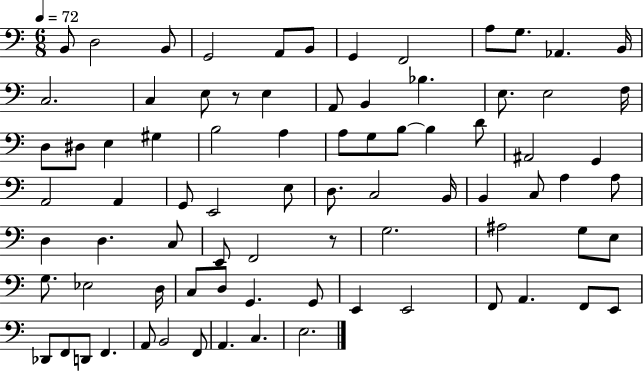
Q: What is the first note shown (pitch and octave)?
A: B2